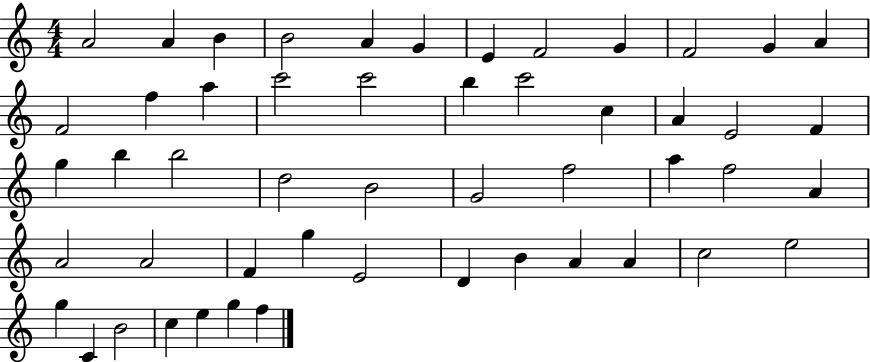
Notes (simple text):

A4/h A4/q B4/q B4/h A4/q G4/q E4/q F4/h G4/q F4/h G4/q A4/q F4/h F5/q A5/q C6/h C6/h B5/q C6/h C5/q A4/q E4/h F4/q G5/q B5/q B5/h D5/h B4/h G4/h F5/h A5/q F5/h A4/q A4/h A4/h F4/q G5/q E4/h D4/q B4/q A4/q A4/q C5/h E5/h G5/q C4/q B4/h C5/q E5/q G5/q F5/q